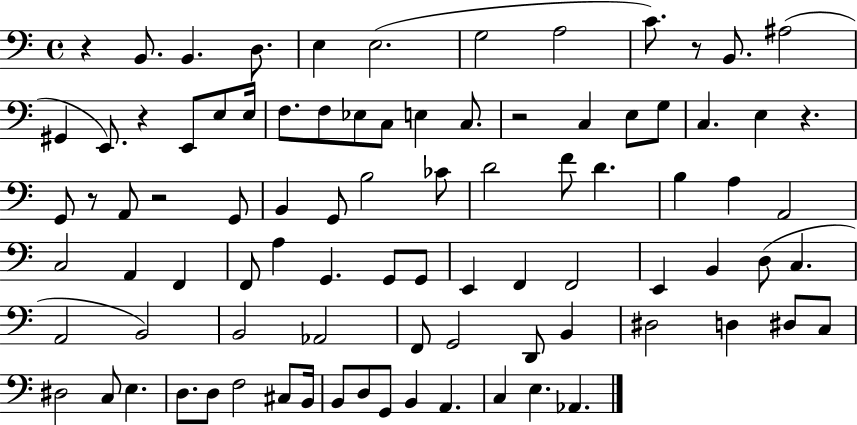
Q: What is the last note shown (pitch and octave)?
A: Ab2